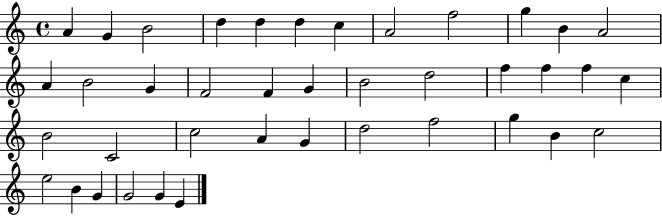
A4/q G4/q B4/h D5/q D5/q D5/q C5/q A4/h F5/h G5/q B4/q A4/h A4/q B4/h G4/q F4/h F4/q G4/q B4/h D5/h F5/q F5/q F5/q C5/q B4/h C4/h C5/h A4/q G4/q D5/h F5/h G5/q B4/q C5/h E5/h B4/q G4/q G4/h G4/q E4/q